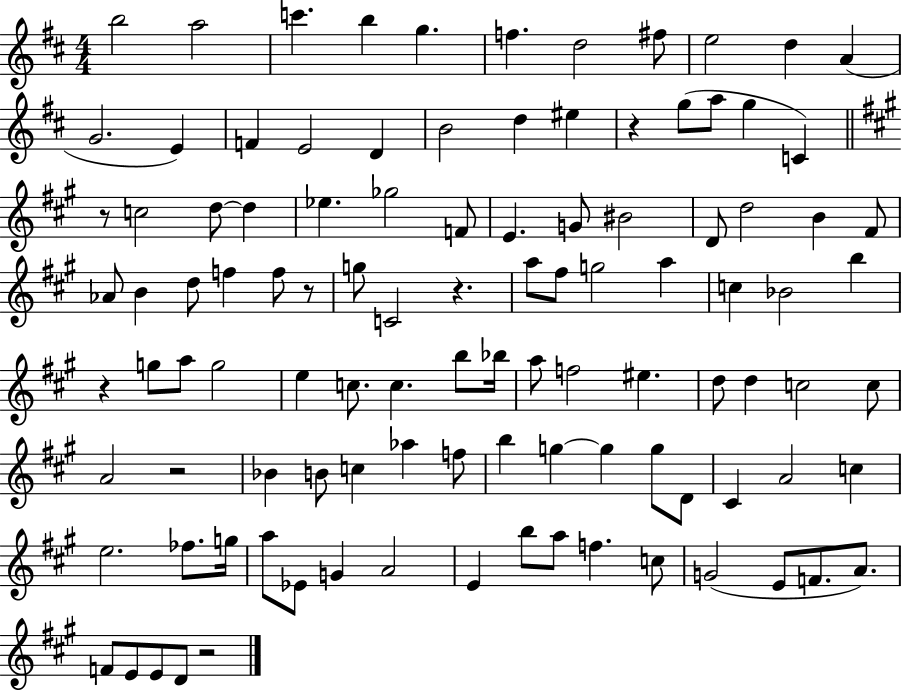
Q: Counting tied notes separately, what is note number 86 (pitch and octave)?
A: A4